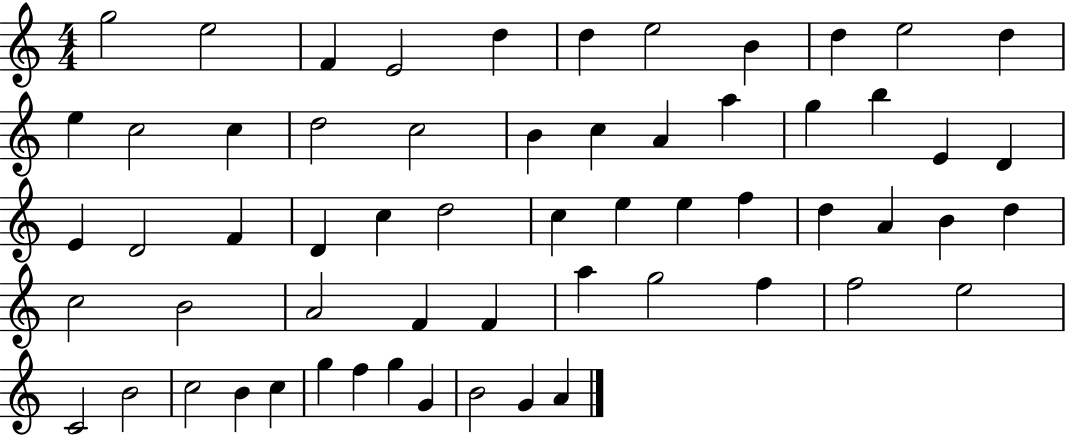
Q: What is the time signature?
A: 4/4